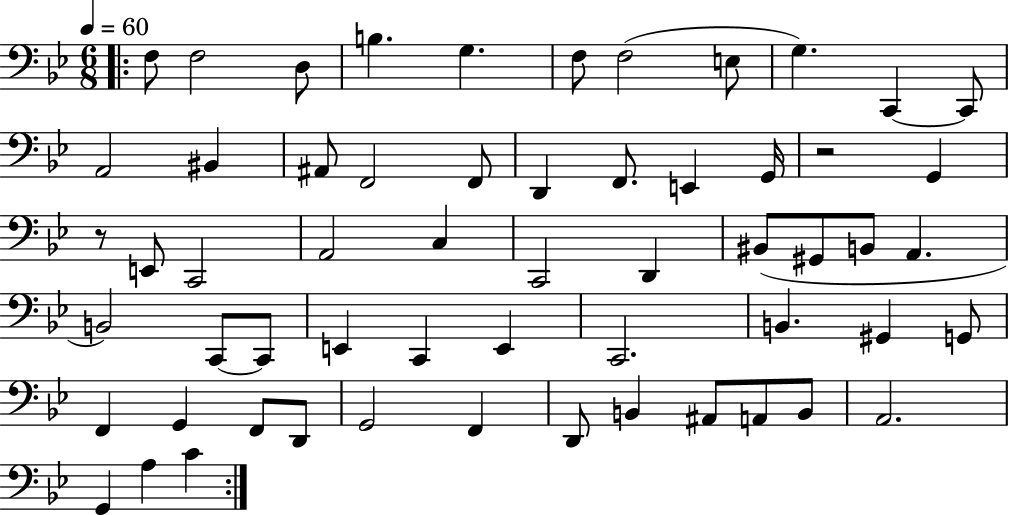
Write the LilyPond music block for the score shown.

{
  \clef bass
  \numericTimeSignature
  \time 6/8
  \key bes \major
  \tempo 4 = 60
  \repeat volta 2 { \bar ".|:" f8 f2 d8 | b4. g4. | f8 f2( e8 | g4.) c,4~ c,8 | \break a,2 bis,4 | ais,8 f,2 f,8 | d,4 f,8. e,4 g,16 | r2 g,4 | \break r8 e,8 c,2 | a,2 c4 | c,2 d,4 | bis,8( gis,8 b,8 a,4. | \break b,2) c,8~ c,8 | e,4 c,4 e,4 | c,2. | b,4. gis,4 g,8 | \break f,4 g,4 f,8 d,8 | g,2 f,4 | d,8 b,4 ais,8 a,8 b,8 | a,2. | \break g,4 a4 c'4 | }
}